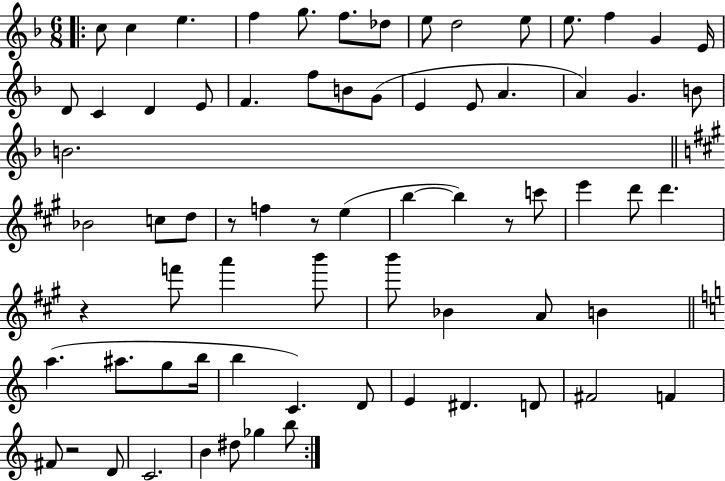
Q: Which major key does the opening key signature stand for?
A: F major